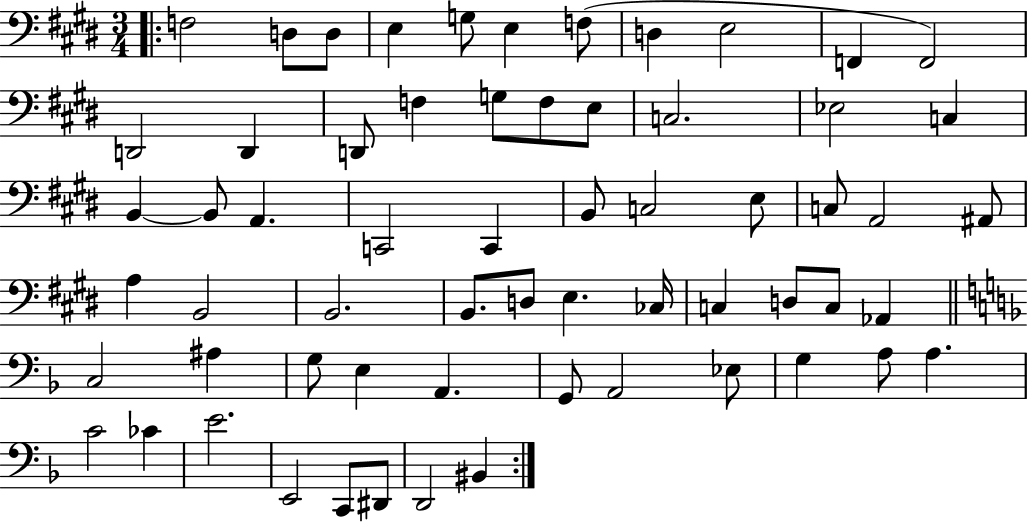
{
  \clef bass
  \numericTimeSignature
  \time 3/4
  \key e \major
  \repeat volta 2 { \bar ".|:" f2 d8 d8 | e4 g8 e4 f8( | d4 e2 | f,4 f,2) | \break d,2 d,4 | d,8 f4 g8 f8 e8 | c2. | ees2 c4 | \break b,4~ b,8 a,4. | c,2 c,4 | b,8 c2 e8 | c8 a,2 ais,8 | \break a4 b,2 | b,2. | b,8. d8 e4. ces16 | c4 d8 c8 aes,4 | \break \bar "||" \break \key f \major c2 ais4 | g8 e4 a,4. | g,8 a,2 ees8 | g4 a8 a4. | \break c'2 ces'4 | e'2. | e,2 c,8 dis,8 | d,2 bis,4 | \break }
}